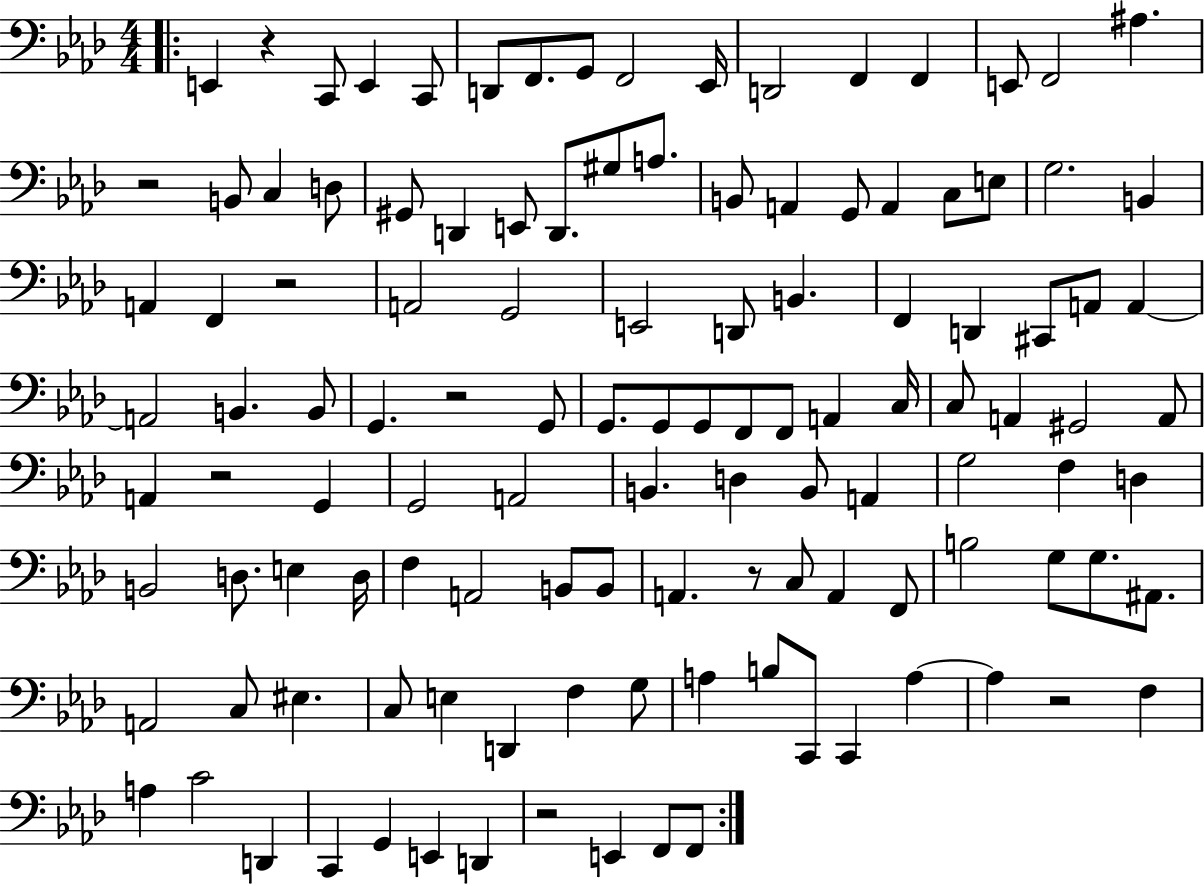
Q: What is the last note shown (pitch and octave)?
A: F2